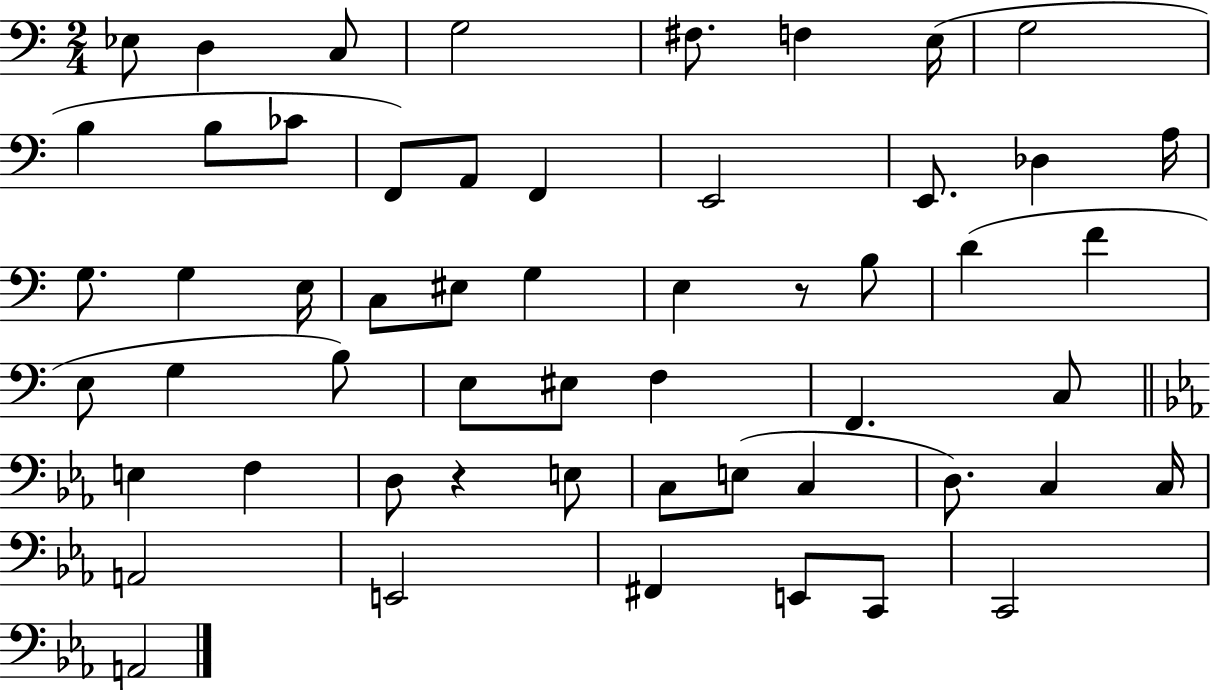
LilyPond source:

{
  \clef bass
  \numericTimeSignature
  \time 2/4
  \key c \major
  ees8 d4 c8 | g2 | fis8. f4 e16( | g2 | \break b4 b8 ces'8 | f,8) a,8 f,4 | e,2 | e,8. des4 a16 | \break g8. g4 e16 | c8 eis8 g4 | e4 r8 b8 | d'4( f'4 | \break e8 g4 b8) | e8 eis8 f4 | f,4. c8 | \bar "||" \break \key ees \major e4 f4 | d8 r4 e8 | c8 e8( c4 | d8.) c4 c16 | \break a,2 | e,2 | fis,4 e,8 c,8 | c,2 | \break a,2 | \bar "|."
}